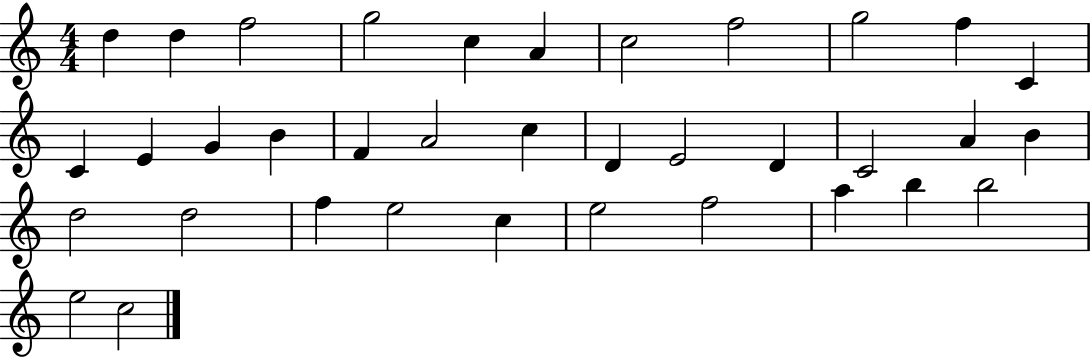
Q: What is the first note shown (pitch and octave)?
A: D5